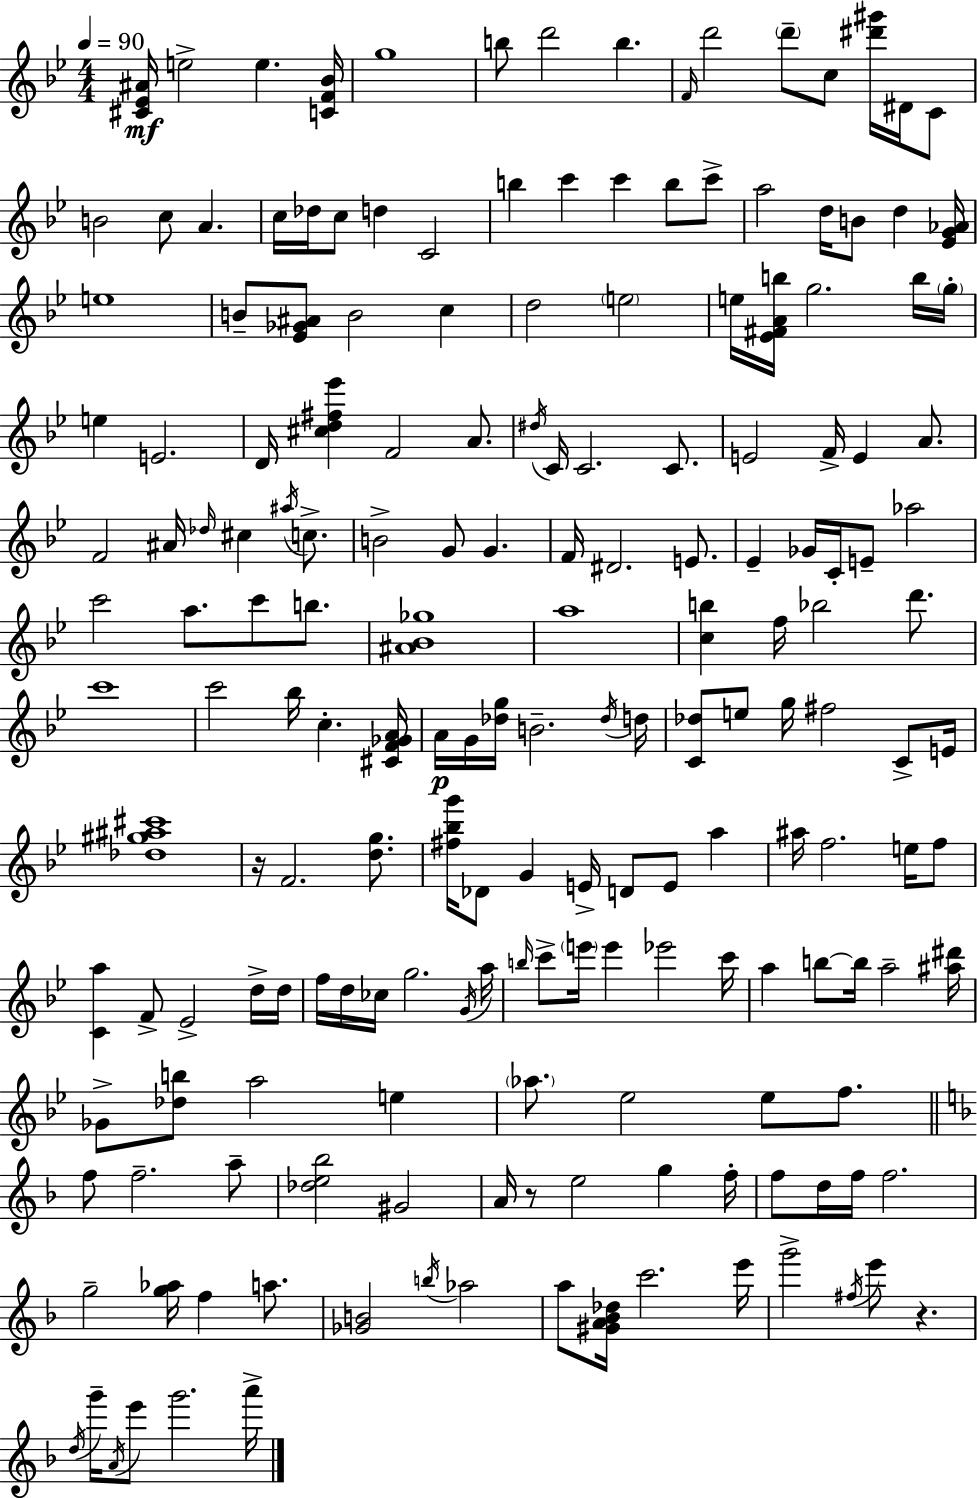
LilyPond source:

{
  \clef treble
  \numericTimeSignature
  \time 4/4
  \key bes \major
  \tempo 4 = 90
  <cis' ees' ais'>16\mf e''2-> e''4. <c' f' bes'>16 | g''1 | b''8 d'''2 b''4. | \grace { f'16 } d'''2 \parenthesize d'''8-- c''8 <dis''' gis'''>16 dis'16 c'8 | \break b'2 c''8 a'4. | c''16 des''16 c''8 d''4 c'2 | b''4 c'''4 c'''4 b''8 c'''8-> | a''2 d''16 b'8 d''4 <ees' g' aes'>16 | \break e''1 | b'8-- <ees' ges' ais'>8 b'2 c''4 | d''2 \parenthesize e''2 | e''16 <ees' fis' a' b''>16 g''2. b''16 \parenthesize g''16-. | \break e''4 e'2. | d'16 <cis'' d'' fis'' ees'''>4 f'2 a'8. | \acciaccatura { dis''16 } c'16 c'2. c'8. | e'2 f'16-> e'4 a'8. | \break f'2 ais'16 \grace { des''16 } cis''4 \acciaccatura { ais''16 } c''8.-> | b'2-> g'8 g'4. | f'16 dis'2. e'8. | ees'4-- ges'16 c'16-. e'8-- aes''2 | \break c'''2 a''8. c'''8 b''8. | <ais' bes' ges''>1 | a''1 | <c'' b''>4 f''16 bes''2 d'''8. | \break c'''1 | c'''2 bes''16 c''4.-. <cis' f' ges' a'>16 | a'16\p g'16 <des'' g''>16 b'2.-- \acciaccatura { des''16 } d''16 | <c' des''>8 e''8 g''16 fis''2 c'8-> e'16 | \break <des'' gis'' ais'' cis'''>1 | r16 f'2. <d'' g''>8. | <fis'' bes'' g'''>16 des'8 g'4 e'16-> d'8 e'8 a''4 | ais''16 f''2. e''16 f''8 | \break <c' a''>4 f'8-> ees'2-> d''16-> d''16 | f''16 d''16 ces''16 g''2. \acciaccatura { g'16 } a''16 | \grace { b''16 } c'''8-> \parenthesize e'''16 e'''4 ees'''2 c'''16 | a''4 b''8~ b''16 a''2-- <ais'' dis'''>16 | \break ges'8-> <des'' b''>8 a''2 e''4 | \parenthesize aes''8. ees''2 ees''8 f''8. | \bar "||" \break \key d \minor f''8 f''2.-- a''8-- | <des'' e'' bes''>2 gis'2 | a'16 r8 e''2 g''4 f''16-. | f''8 d''16 f''16 f''2. | \break g''2-- <g'' aes''>16 f''4 a''8. | <ges' b'>2 \acciaccatura { b''16 } aes''2 | a''8 <gis' a' bes' des''>16 c'''2. e'''16 | g'''2-> \acciaccatura { fis''16 } e'''8 r4. | \break \acciaccatura { d''16 } g'''16-- \acciaccatura { a'16 } e'''8 g'''2. a'''16-> | \bar "|."
}